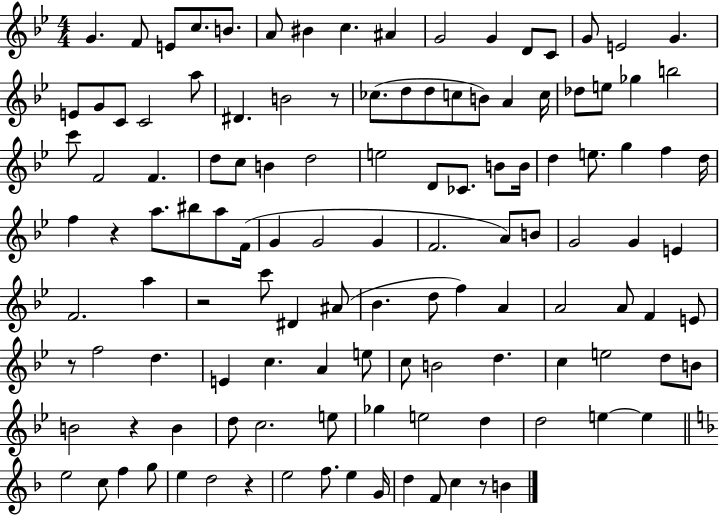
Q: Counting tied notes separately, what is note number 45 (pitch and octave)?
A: B4